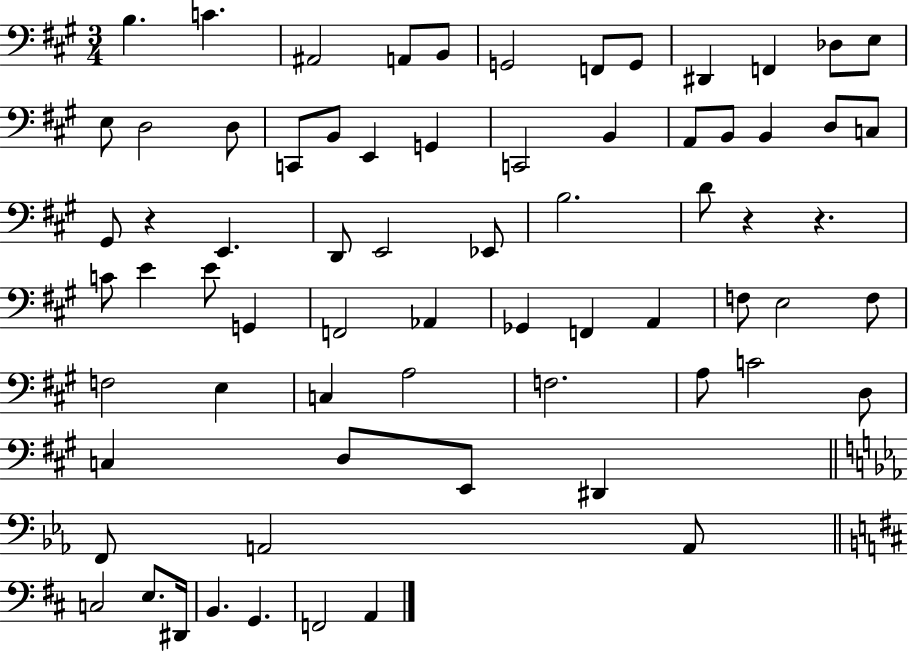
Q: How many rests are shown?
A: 3